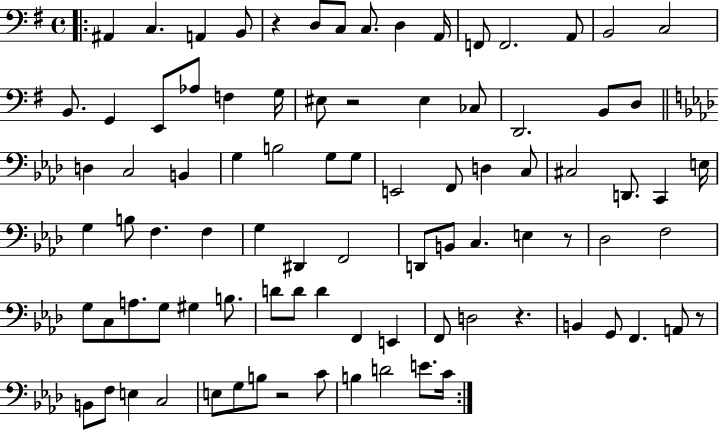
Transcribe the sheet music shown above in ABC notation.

X:1
T:
M:C
L:1/8
K:G clef=bass
|: ^A,,2 C,3 =A,,2 B,, | z2 D, C, C,3/2 D,2 A,,/2 | =F,, =F,,6 A,, | B,,4 C,4 |
B,,3/2 G,,2 E,, _A, =F,2 G,/2 | ^E, z4 ^E,2 _C, | D,,6 B,, D, ||
K:Ab clef=bass
=D,2 C,4 =B,,2 | G,2 =B,4 G, G, | =E,,4 F,, =D,2 C, | ^C,4 =D,,3/2 =C,,2 =E,/2 |
G,2 =B, F,3 F,2 | G,2 ^D,,2 F,,4 | =D,, =B,, C,3 =E,2 z | D,4 F,4 |
G, C, =A,3/2 G, ^G,2 =B,3/2 | =D =D =D2 F,,2 =E,,2 | F,, =D,4 z3 | =B,,2 G,, F,,3 =A,, z |
=B,, F, =E,2 C,4 | =E, G, =B, z4 C | =B,2 =D4 =E3/2 C/2 :|